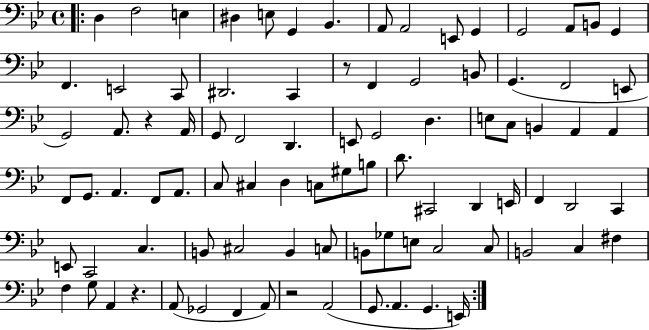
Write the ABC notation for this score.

X:1
T:
M:C
L:1/8
K:Bb clef=bass
|: D,2 F,4 =E,2 | ^D,2 =E, G,,2 B,,3 | A,, A,,4 =E,, G,,2 | G,,4 A,, =B,, G,,2 |
F,,3 =E,,4 C,, | ^D,,6 C,,2 | z F,,2 G,,4 =B,, | (G,,3 F,,4 =E,, |
G,,4) A,,3/2 z2 A,,/2 | G,, F,,4 D,,3 | =E,, G,,4 D,3 | =E, C, =B,,2 A,,2 A,,2 |
F,, G,,3/2 A,,3 F,, A,,3/2 | C, ^C,2 D,2 =C, ^G, =B, | D3/2 ^C,,4 D,,2 =E,,/2 | F,,2 D,,4 C,,2 |
=E,, C,,4 C,3 | =B,, ^C,4 =B,,2 =C, | =B,, _G, =E, C,4 C, | =B,,4 C,2 ^F,2 |
F,2 G, A,,2 z3 | (A,, _G,,4 F,,2 A,,) | z4 (A,,4 | G,,3/2 A,,3 G,,3 =E,,/2) :|